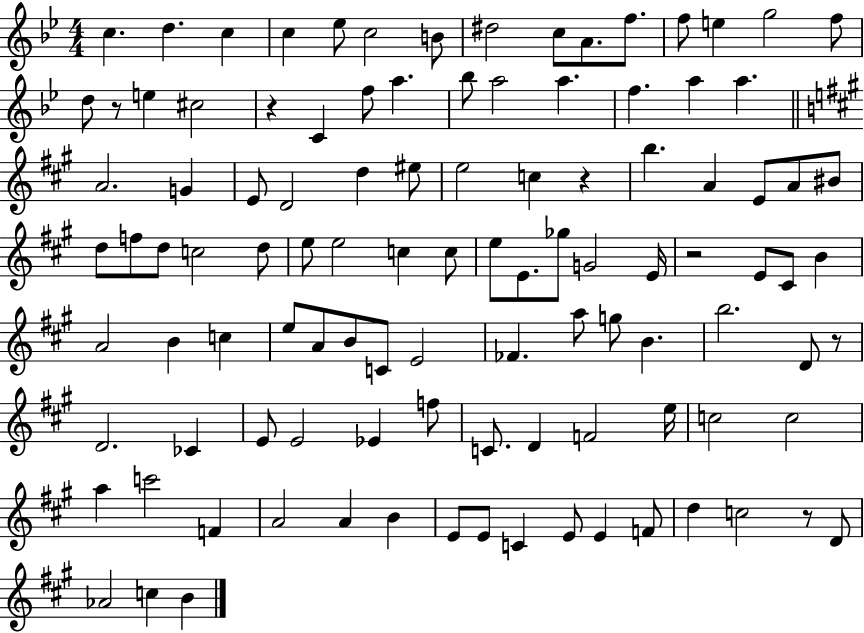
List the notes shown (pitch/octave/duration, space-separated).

C5/q. D5/q. C5/q C5/q Eb5/e C5/h B4/e D#5/h C5/e A4/e. F5/e. F5/e E5/q G5/h F5/e D5/e R/e E5/q C#5/h R/q C4/q F5/e A5/q. Bb5/e A5/h A5/q. F5/q. A5/q A5/q. A4/h. G4/q E4/e D4/h D5/q E#5/e E5/h C5/q R/q B5/q. A4/q E4/e A4/e B#4/e D5/e F5/e D5/e C5/h D5/e E5/e E5/h C5/q C5/e E5/e E4/e. Gb5/e G4/h E4/s R/h E4/e C#4/e B4/q A4/h B4/q C5/q E5/e A4/e B4/e C4/e E4/h Fb4/q. A5/e G5/e B4/q. B5/h. D4/e R/e D4/h. Cb4/q E4/e E4/h Eb4/q F5/e C4/e. D4/q F4/h E5/s C5/h C5/h A5/q C6/h F4/q A4/h A4/q B4/q E4/e E4/e C4/q E4/e E4/q F4/e D5/q C5/h R/e D4/e Ab4/h C5/q B4/q